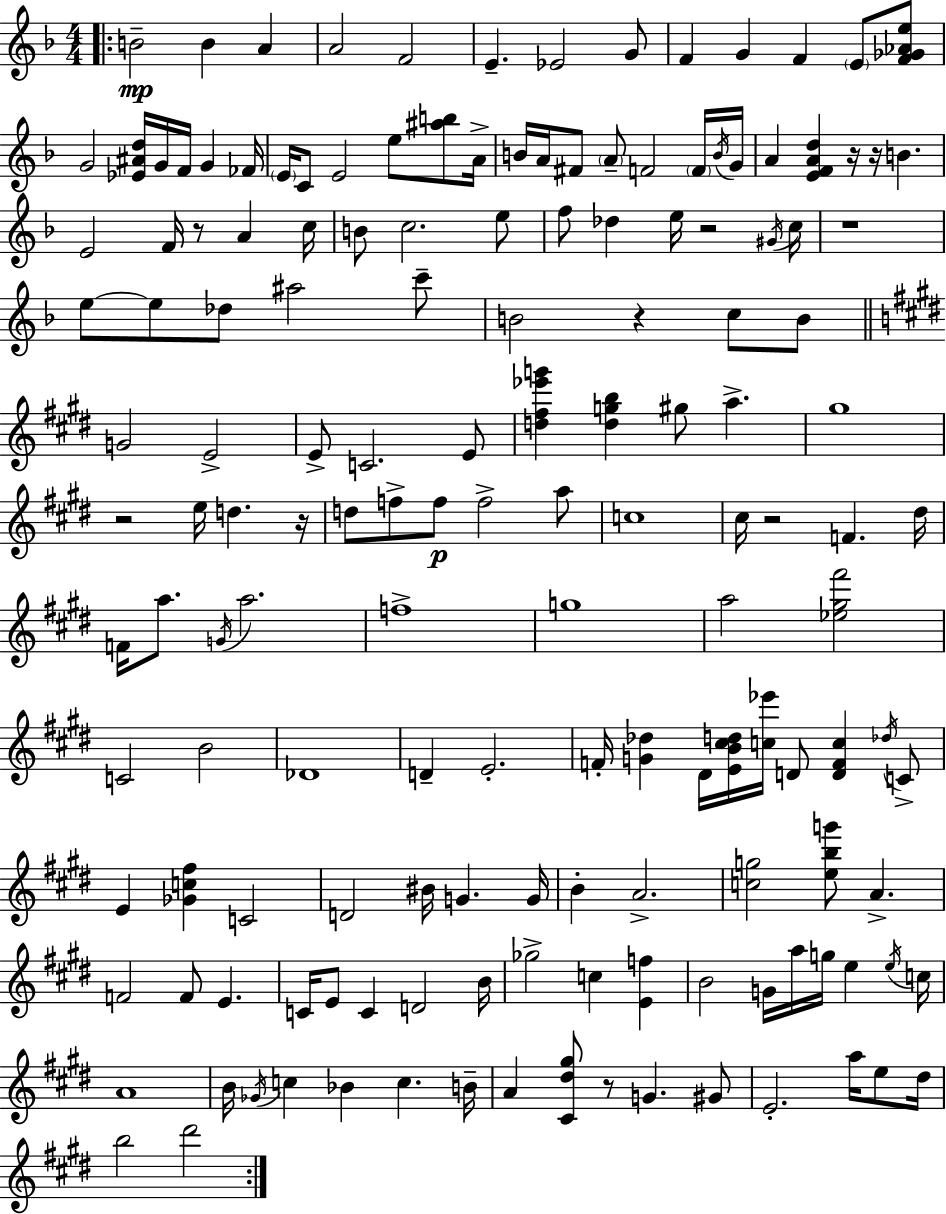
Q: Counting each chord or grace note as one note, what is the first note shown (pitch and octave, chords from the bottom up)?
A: B4